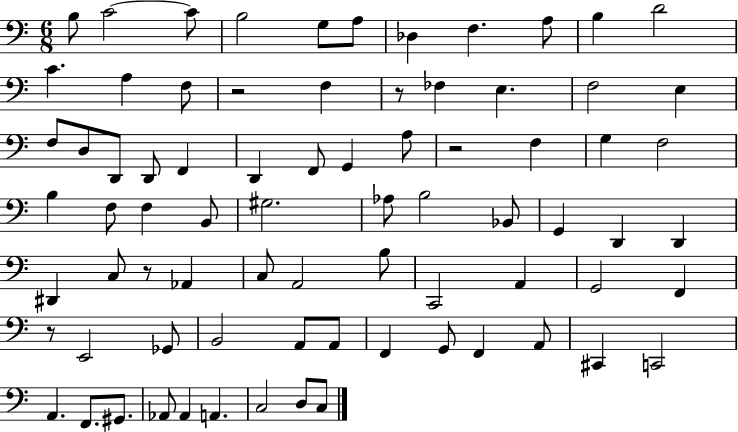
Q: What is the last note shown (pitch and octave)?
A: C3